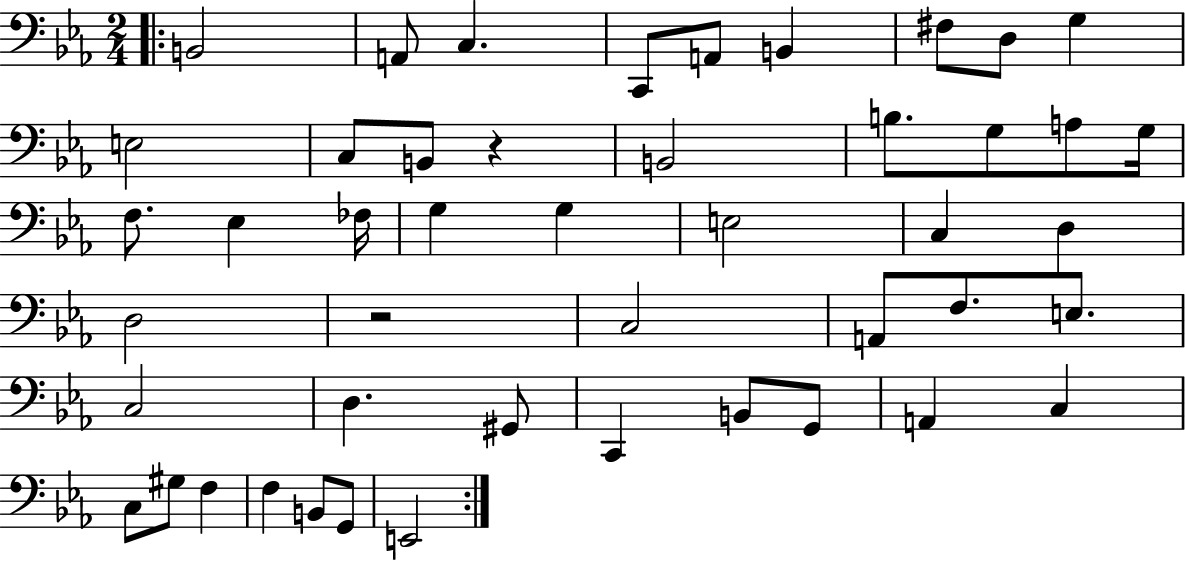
B2/h A2/e C3/q. C2/e A2/e B2/q F#3/e D3/e G3/q E3/h C3/e B2/e R/q B2/h B3/e. G3/e A3/e G3/s F3/e. Eb3/q Fb3/s G3/q G3/q E3/h C3/q D3/q D3/h R/h C3/h A2/e F3/e. E3/e. C3/h D3/q. G#2/e C2/q B2/e G2/e A2/q C3/q C3/e G#3/e F3/q F3/q B2/e G2/e E2/h